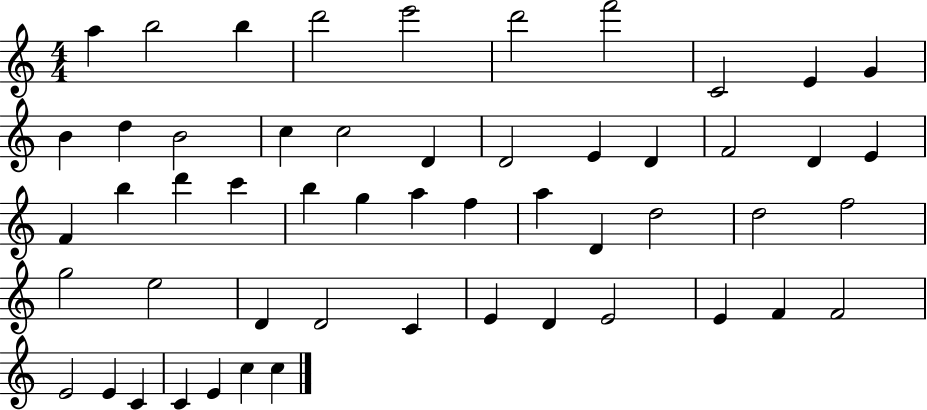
{
  \clef treble
  \numericTimeSignature
  \time 4/4
  \key c \major
  a''4 b''2 b''4 | d'''2 e'''2 | d'''2 f'''2 | c'2 e'4 g'4 | \break b'4 d''4 b'2 | c''4 c''2 d'4 | d'2 e'4 d'4 | f'2 d'4 e'4 | \break f'4 b''4 d'''4 c'''4 | b''4 g''4 a''4 f''4 | a''4 d'4 d''2 | d''2 f''2 | \break g''2 e''2 | d'4 d'2 c'4 | e'4 d'4 e'2 | e'4 f'4 f'2 | \break e'2 e'4 c'4 | c'4 e'4 c''4 c''4 | \bar "|."
}